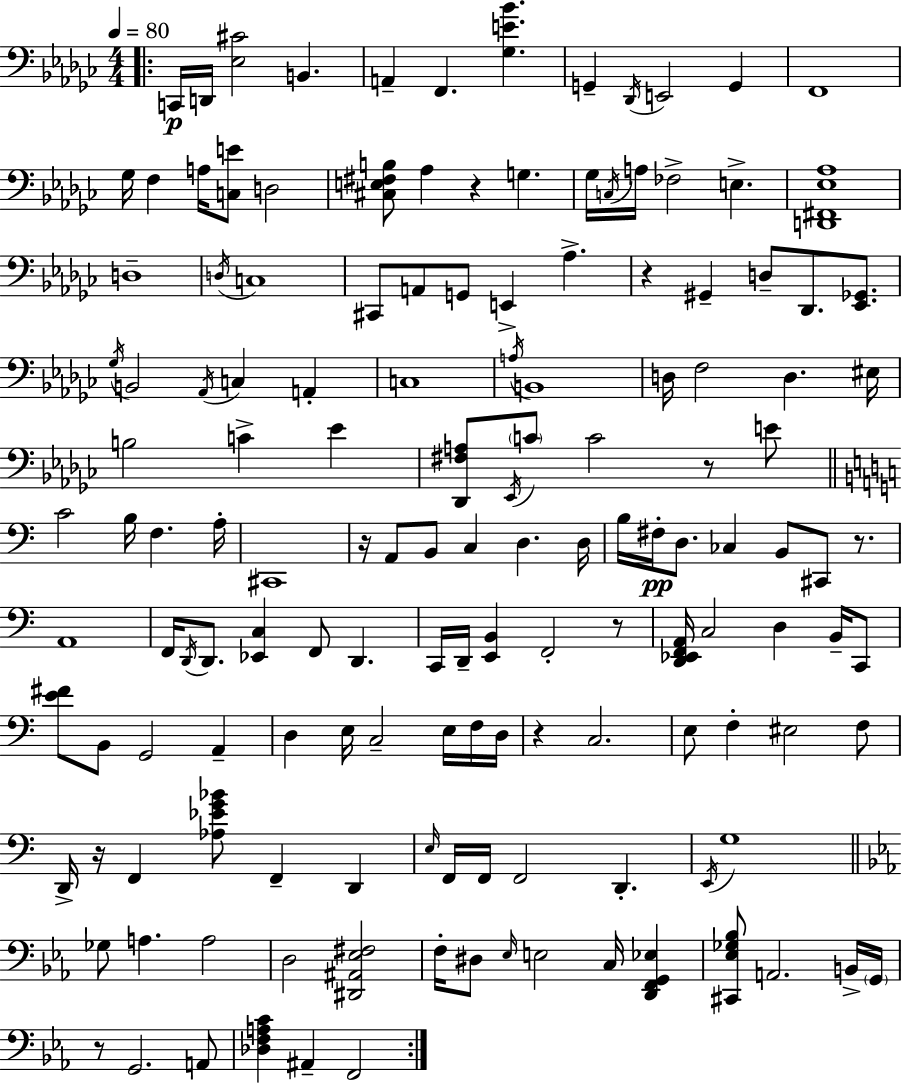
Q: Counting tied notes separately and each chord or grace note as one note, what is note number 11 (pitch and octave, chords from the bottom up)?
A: G2